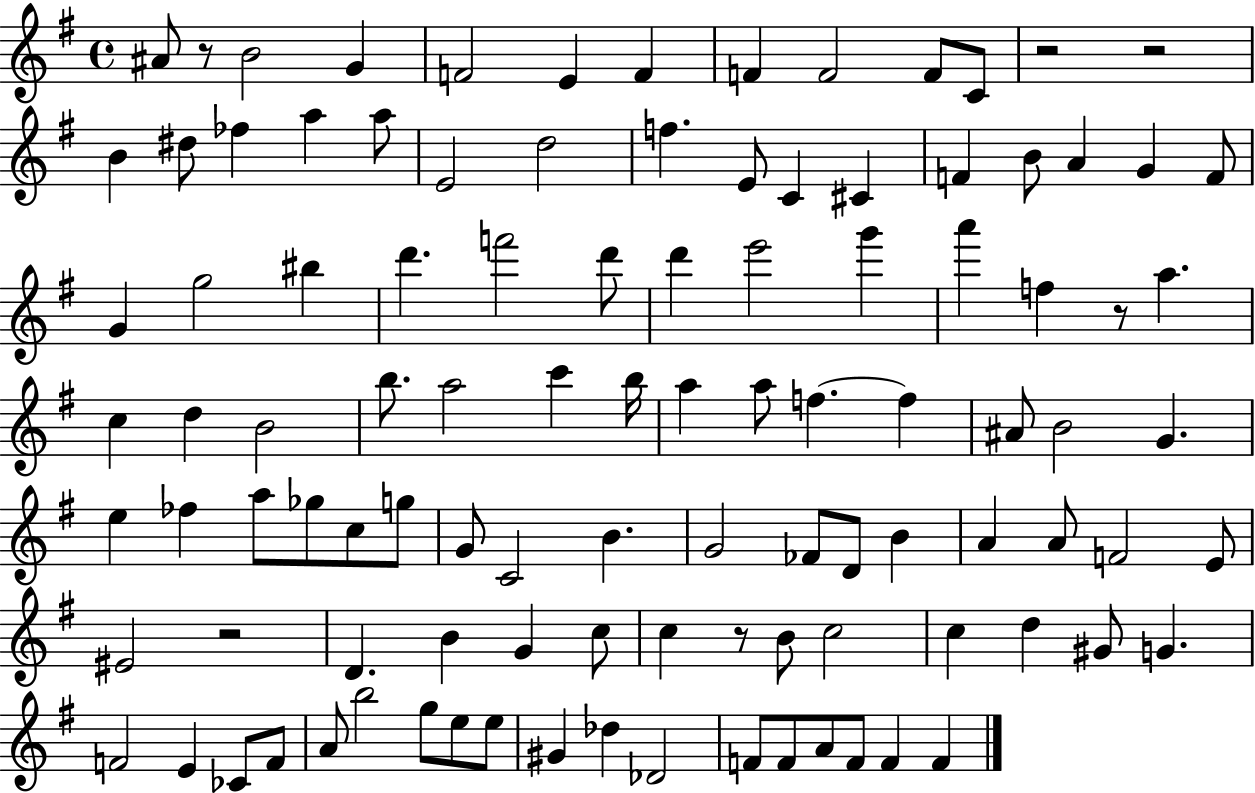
{
  \clef treble
  \time 4/4
  \defaultTimeSignature
  \key g \major
  ais'8 r8 b'2 g'4 | f'2 e'4 f'4 | f'4 f'2 f'8 c'8 | r2 r2 | \break b'4 dis''8 fes''4 a''4 a''8 | e'2 d''2 | f''4. e'8 c'4 cis'4 | f'4 b'8 a'4 g'4 f'8 | \break g'4 g''2 bis''4 | d'''4. f'''2 d'''8 | d'''4 e'''2 g'''4 | a'''4 f''4 r8 a''4. | \break c''4 d''4 b'2 | b''8. a''2 c'''4 b''16 | a''4 a''8 f''4.~ f''4 | ais'8 b'2 g'4. | \break e''4 fes''4 a''8 ges''8 c''8 g''8 | g'8 c'2 b'4. | g'2 fes'8 d'8 b'4 | a'4 a'8 f'2 e'8 | \break eis'2 r2 | d'4. b'4 g'4 c''8 | c''4 r8 b'8 c''2 | c''4 d''4 gis'8 g'4. | \break f'2 e'4 ces'8 f'8 | a'8 b''2 g''8 e''8 e''8 | gis'4 des''4 des'2 | f'8 f'8 a'8 f'8 f'4 f'4 | \break \bar "|."
}